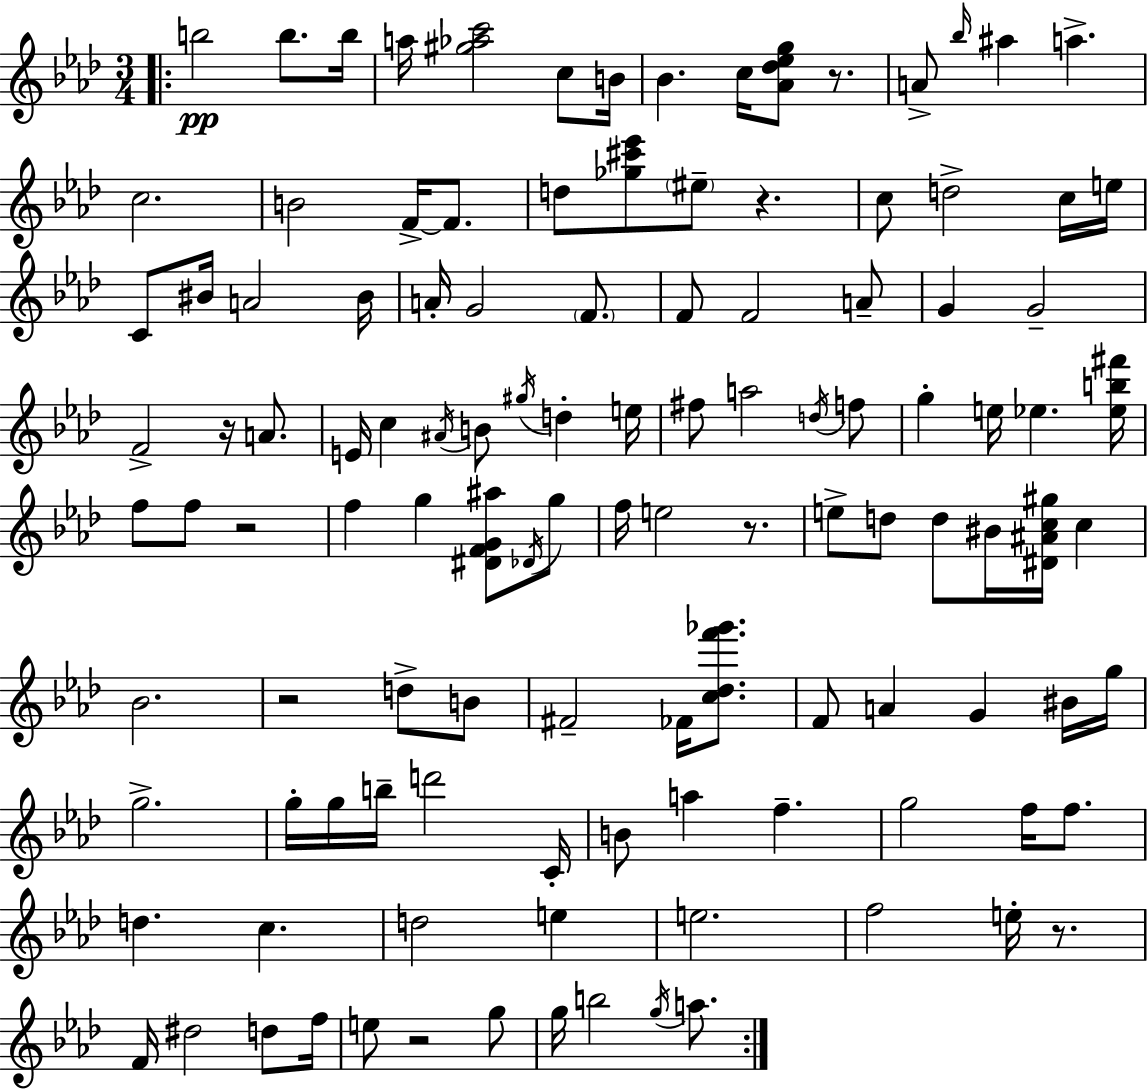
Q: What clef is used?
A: treble